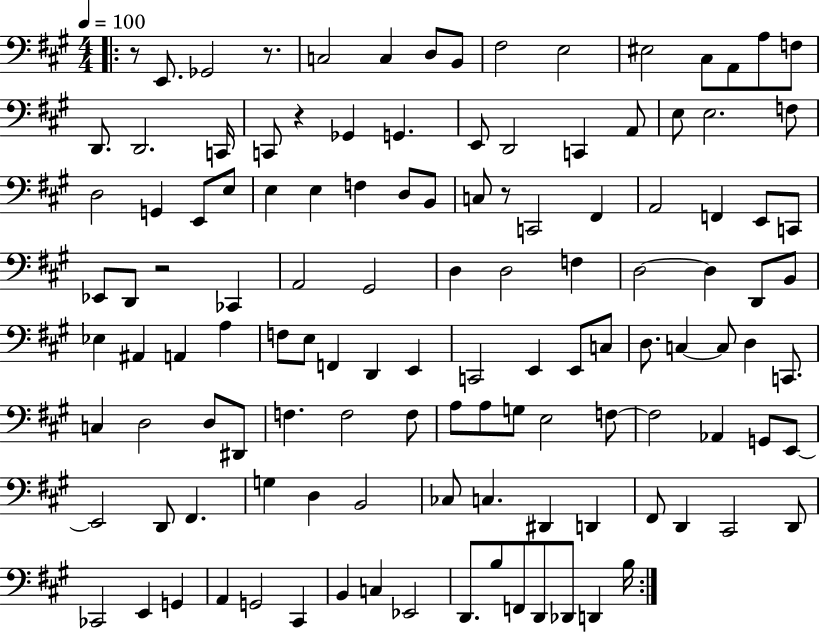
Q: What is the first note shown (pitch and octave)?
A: E2